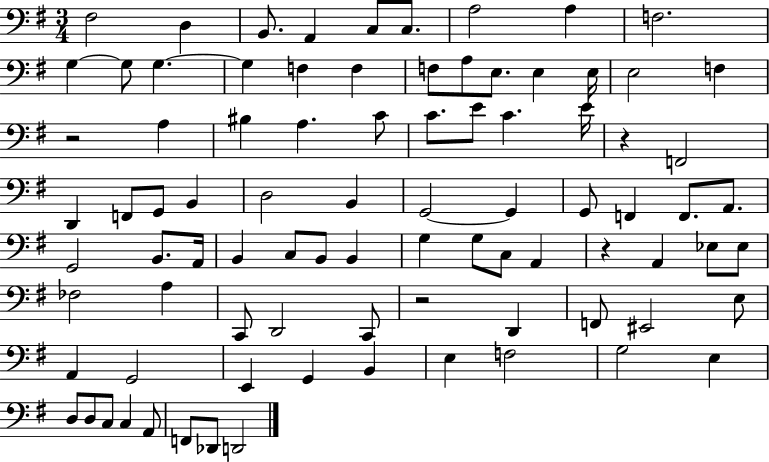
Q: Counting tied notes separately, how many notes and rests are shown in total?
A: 87